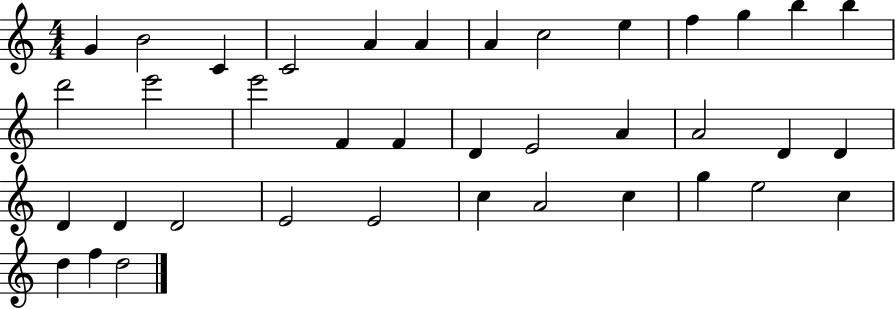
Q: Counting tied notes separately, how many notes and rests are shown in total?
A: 38